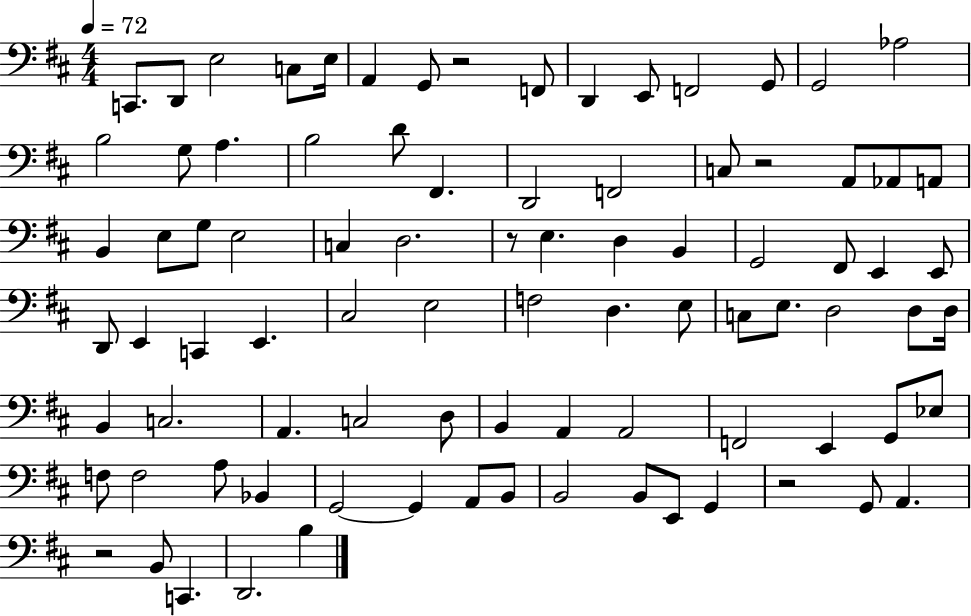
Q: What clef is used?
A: bass